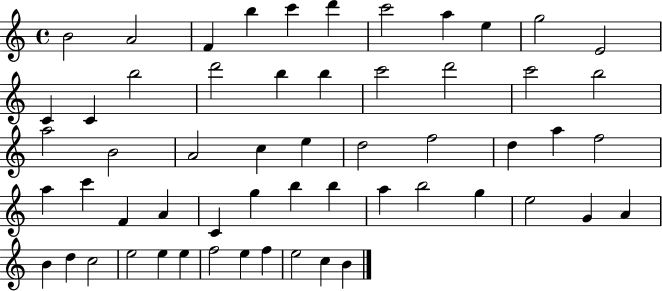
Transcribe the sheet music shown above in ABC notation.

X:1
T:
M:C
L:1/8
K:C
B4 A4 | F2 b2 c'2 d'2 | c'4 a2 e2 | g4 E4 |
C2 C2 b4 | d'4 b2 b2 | c'4 d'4 | c'4 b4 |
a4 B4 | A4 c2 e2 | d4 f4 | d2 a2 f4 |
a2 c'2 F2 A2 | C2 g2 b2 b2 | a2 b4 g2 | e4 G2 A2 |
B2 d2 c4 | e4 e2 e2 | f4 e2 f2 | e4 c2 B2 |]